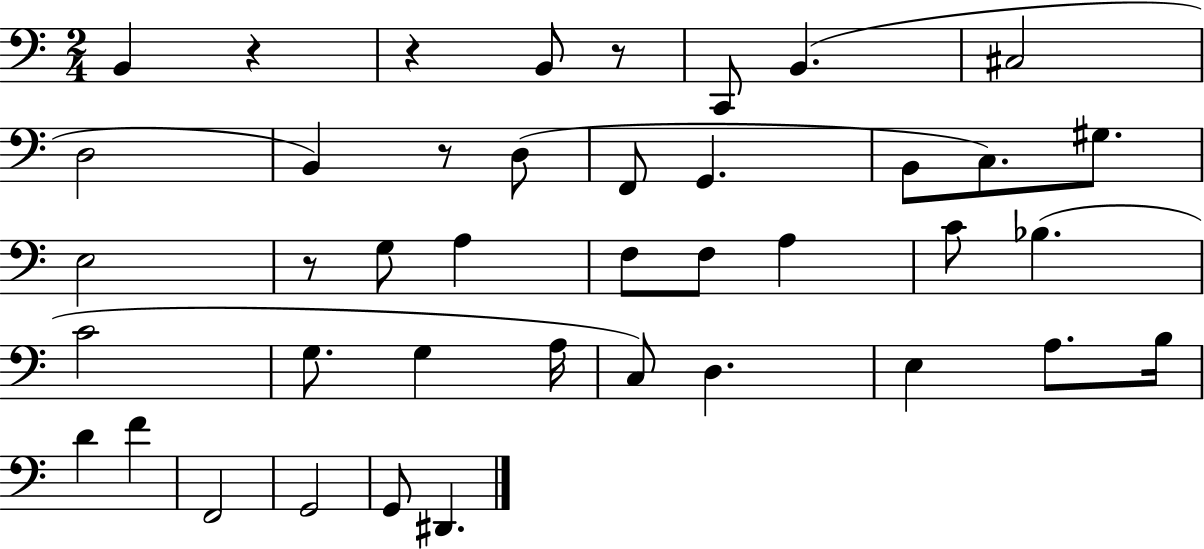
B2/q R/q R/q B2/e R/e C2/e B2/q. C#3/h D3/h B2/q R/e D3/e F2/e G2/q. B2/e C3/e. G#3/e. E3/h R/e G3/e A3/q F3/e F3/e A3/q C4/e Bb3/q. C4/h G3/e. G3/q A3/s C3/e D3/q. E3/q A3/e. B3/s D4/q F4/q F2/h G2/h G2/e D#2/q.